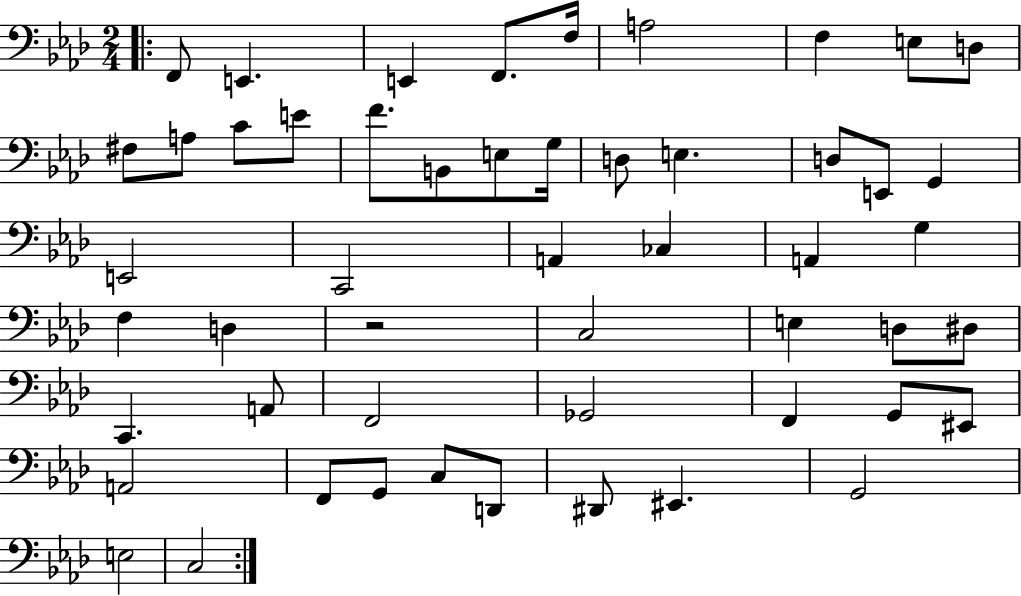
{
  \clef bass
  \numericTimeSignature
  \time 2/4
  \key aes \major
  \repeat volta 2 { \bar ".|:" f,8 e,4. | e,4 f,8. f16 | a2 | f4 e8 d8 | \break fis8 a8 c'8 e'8 | f'8. b,8 e8 g16 | d8 e4. | d8 e,8 g,4 | \break e,2 | c,2 | a,4 ces4 | a,4 g4 | \break f4 d4 | r2 | c2 | e4 d8 dis8 | \break c,4. a,8 | f,2 | ges,2 | f,4 g,8 eis,8 | \break a,2 | f,8 g,8 c8 d,8 | dis,8 eis,4. | g,2 | \break e2 | c2 | }
}